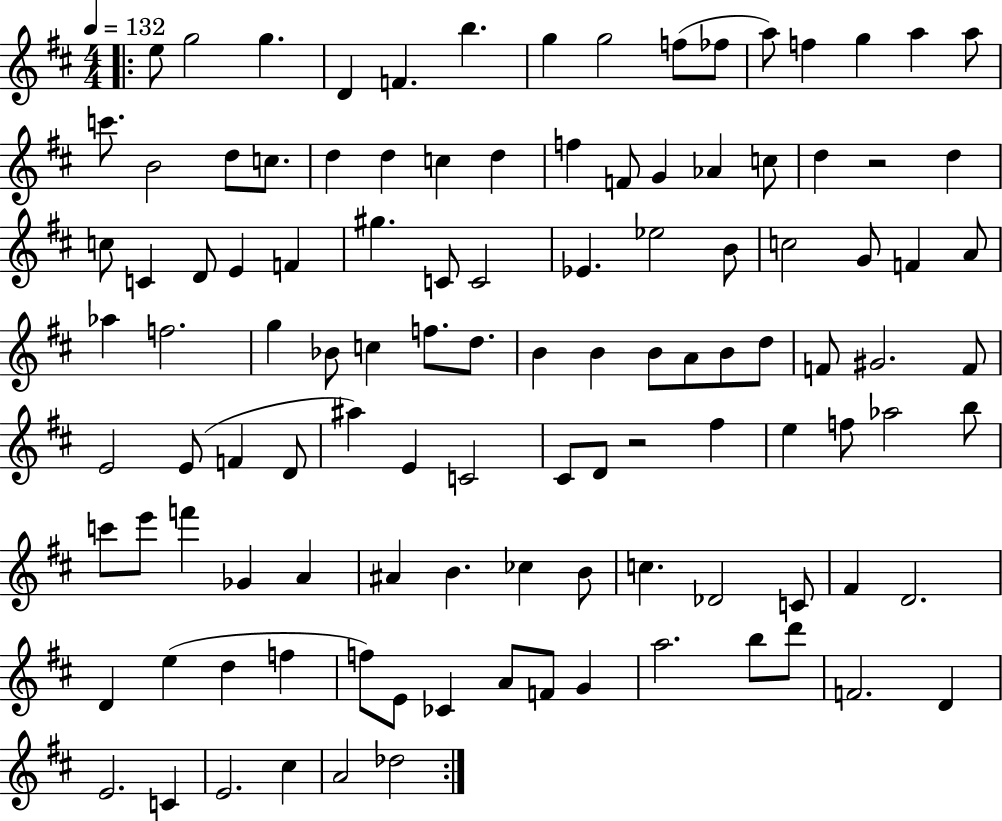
X:1
T:
M:4/4
L:1/8
Q:1/4=132
K:D
|: e g4 g3 | D2 =F3 b3 | g2 g4 (=f _f | a) =f2 g2 a2 a |
=c'3/2 B4 d =c3/2 | d2 d2 =c2 d2 | =f2 =F G2 _A2 =c | d2 z4 d2 |
=c =C2 D E2 =F2 | ^g3 =C =C4 | _E3 _e4 B | =c4 G =F2 A |
_a2 =f6 | g2 _B =c2 =f3/2 d3/2 | B2 B2 B A B d | =F ^G6 =F |
E4 (E =F2 D | ^a2) E2 =C4 | C D z4 f2 | e2 =f _a4 b |
=c' e' =f'2 _G2 A2 | ^A2 B3 _c2 B | =c3 _D4 =C | F2 D6 |
D2 (e2 d2 =f2 | =f) E _C2 A =F G2 | a6 b d' | =F6 D2 |
E6 =C2 | E6 c2 | A4 _d4 :|